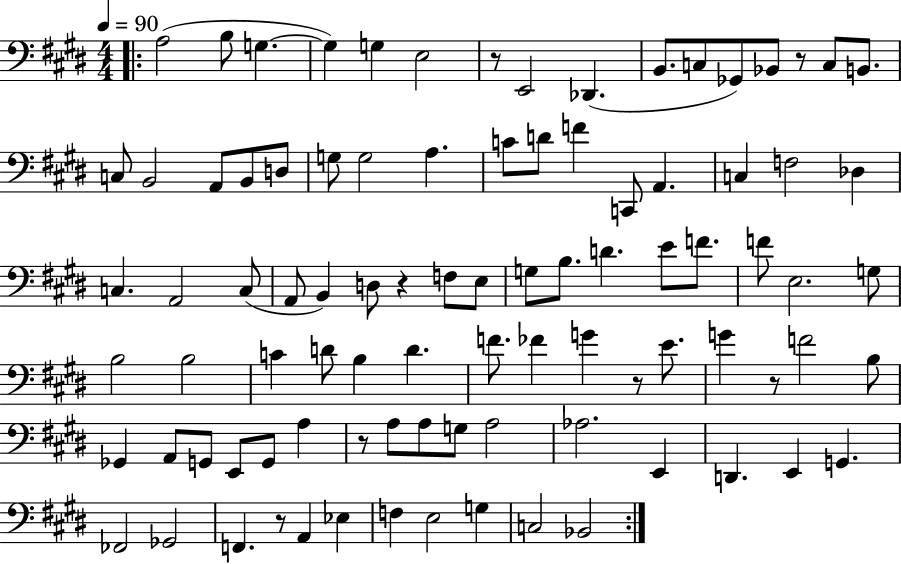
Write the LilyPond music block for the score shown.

{
  \clef bass
  \numericTimeSignature
  \time 4/4
  \key e \major
  \tempo 4 = 90
  \repeat volta 2 { \bar ".|:" a2( b8 g4.~ | g4) g4 e2 | r8 e,2 des,4.( | b,8. c8 ges,8) bes,8 r8 c8 b,8. | \break c8 b,2 a,8 b,8 d8 | g8 g2 a4. | c'8 d'8 f'4 c,8 a,4. | c4 f2 des4 | \break c4. a,2 c8( | a,8 b,4) d8 r4 f8 e8 | g8 b8. d'4. e'8 f'8. | f'8 e2. g8 | \break b2 b2 | c'4 d'8 b4 d'4. | f'8. fes'4 g'4 r8 e'8. | g'4 r8 f'2 b8 | \break ges,4 a,8 g,8 e,8 g,8 a4 | r8 a8 a8 g8 a2 | aes2. e,4 | d,4. e,4 g,4. | \break fes,2 ges,2 | f,4. r8 a,4 ees4 | f4 e2 g4 | c2 bes,2 | \break }
}